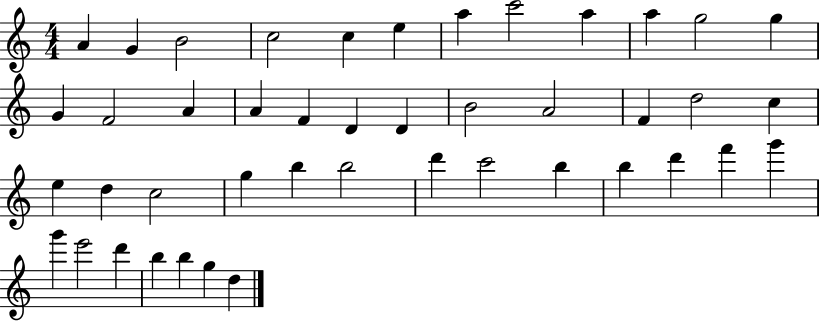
{
  \clef treble
  \numericTimeSignature
  \time 4/4
  \key c \major
  a'4 g'4 b'2 | c''2 c''4 e''4 | a''4 c'''2 a''4 | a''4 g''2 g''4 | \break g'4 f'2 a'4 | a'4 f'4 d'4 d'4 | b'2 a'2 | f'4 d''2 c''4 | \break e''4 d''4 c''2 | g''4 b''4 b''2 | d'''4 c'''2 b''4 | b''4 d'''4 f'''4 g'''4 | \break g'''4 e'''2 d'''4 | b''4 b''4 g''4 d''4 | \bar "|."
}